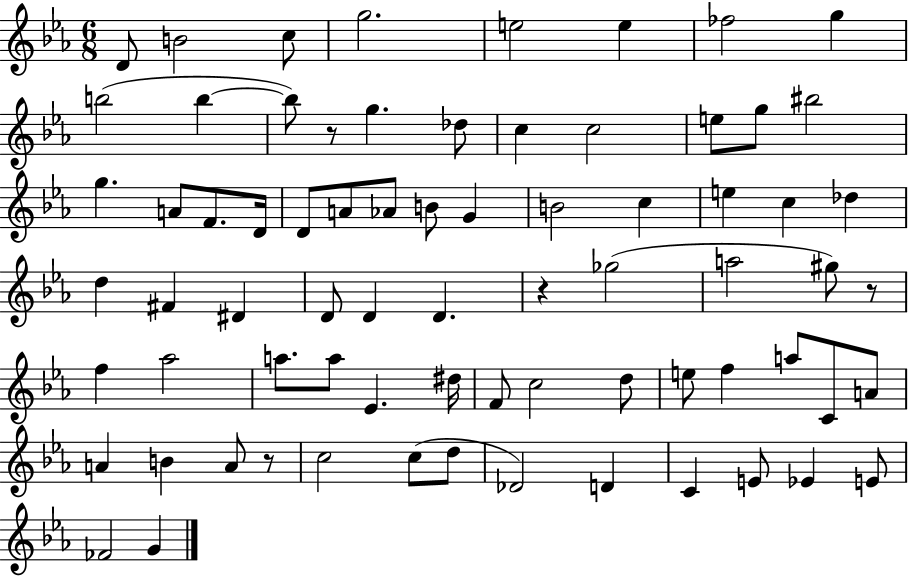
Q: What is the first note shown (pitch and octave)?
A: D4